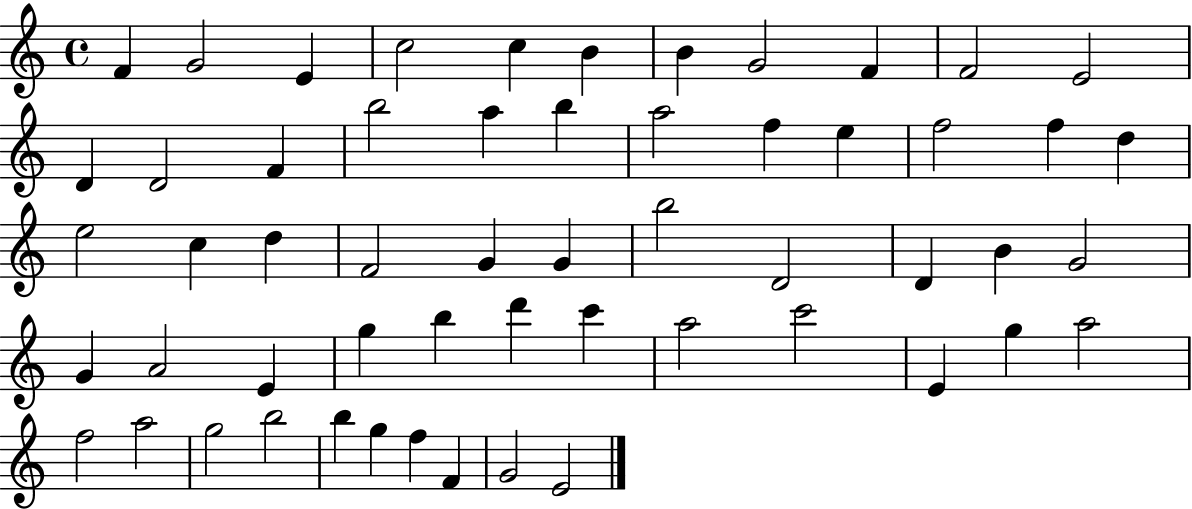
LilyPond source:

{
  \clef treble
  \time 4/4
  \defaultTimeSignature
  \key c \major
  f'4 g'2 e'4 | c''2 c''4 b'4 | b'4 g'2 f'4 | f'2 e'2 | \break d'4 d'2 f'4 | b''2 a''4 b''4 | a''2 f''4 e''4 | f''2 f''4 d''4 | \break e''2 c''4 d''4 | f'2 g'4 g'4 | b''2 d'2 | d'4 b'4 g'2 | \break g'4 a'2 e'4 | g''4 b''4 d'''4 c'''4 | a''2 c'''2 | e'4 g''4 a''2 | \break f''2 a''2 | g''2 b''2 | b''4 g''4 f''4 f'4 | g'2 e'2 | \break \bar "|."
}